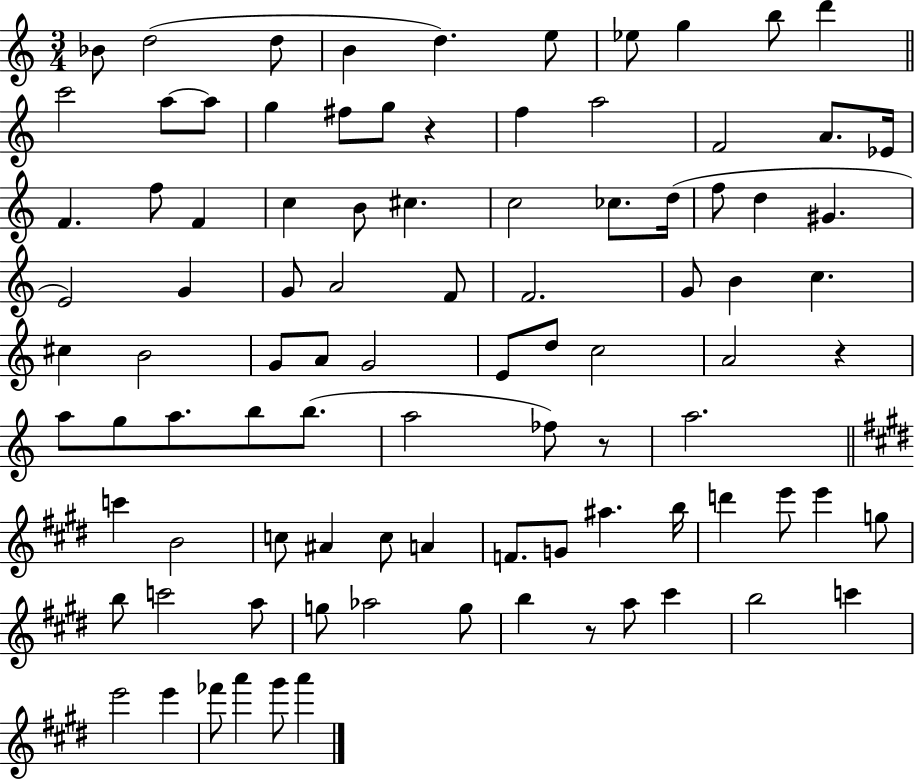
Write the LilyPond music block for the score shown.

{
  \clef treble
  \numericTimeSignature
  \time 3/4
  \key c \major
  bes'8 d''2( d''8 | b'4 d''4.) e''8 | ees''8 g''4 b''8 d'''4 | \bar "||" \break \key c \major c'''2 a''8~ a''8 | g''4 fis''8 g''8 r4 | f''4 a''2 | f'2 a'8. ees'16 | \break f'4. f''8 f'4 | c''4 b'8 cis''4. | c''2 ces''8. d''16( | f''8 d''4 gis'4. | \break e'2) g'4 | g'8 a'2 f'8 | f'2. | g'8 b'4 c''4. | \break cis''4 b'2 | g'8 a'8 g'2 | e'8 d''8 c''2 | a'2 r4 | \break a''8 g''8 a''8. b''8 b''8.( | a''2 fes''8) r8 | a''2. | \bar "||" \break \key e \major c'''4 b'2 | c''8 ais'4 c''8 a'4 | f'8. g'8 ais''4. b''16 | d'''4 e'''8 e'''4 g''8 | \break b''8 c'''2 a''8 | g''8 aes''2 g''8 | b''4 r8 a''8 cis'''4 | b''2 c'''4 | \break e'''2 e'''4 | fes'''8 a'''4 gis'''8 a'''4 | \bar "|."
}